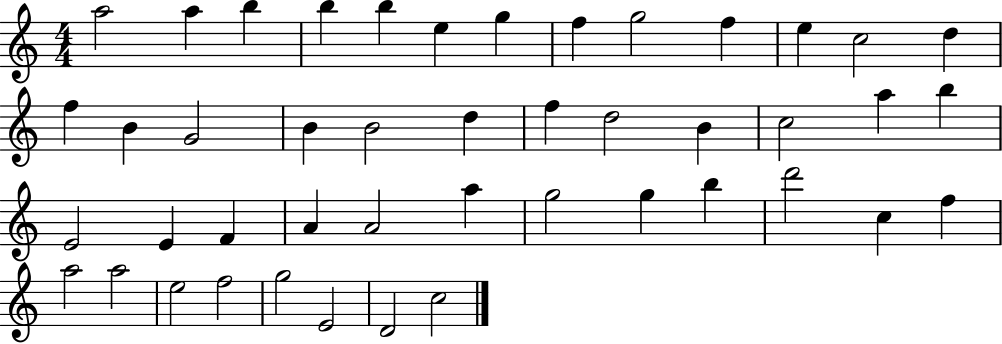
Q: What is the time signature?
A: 4/4